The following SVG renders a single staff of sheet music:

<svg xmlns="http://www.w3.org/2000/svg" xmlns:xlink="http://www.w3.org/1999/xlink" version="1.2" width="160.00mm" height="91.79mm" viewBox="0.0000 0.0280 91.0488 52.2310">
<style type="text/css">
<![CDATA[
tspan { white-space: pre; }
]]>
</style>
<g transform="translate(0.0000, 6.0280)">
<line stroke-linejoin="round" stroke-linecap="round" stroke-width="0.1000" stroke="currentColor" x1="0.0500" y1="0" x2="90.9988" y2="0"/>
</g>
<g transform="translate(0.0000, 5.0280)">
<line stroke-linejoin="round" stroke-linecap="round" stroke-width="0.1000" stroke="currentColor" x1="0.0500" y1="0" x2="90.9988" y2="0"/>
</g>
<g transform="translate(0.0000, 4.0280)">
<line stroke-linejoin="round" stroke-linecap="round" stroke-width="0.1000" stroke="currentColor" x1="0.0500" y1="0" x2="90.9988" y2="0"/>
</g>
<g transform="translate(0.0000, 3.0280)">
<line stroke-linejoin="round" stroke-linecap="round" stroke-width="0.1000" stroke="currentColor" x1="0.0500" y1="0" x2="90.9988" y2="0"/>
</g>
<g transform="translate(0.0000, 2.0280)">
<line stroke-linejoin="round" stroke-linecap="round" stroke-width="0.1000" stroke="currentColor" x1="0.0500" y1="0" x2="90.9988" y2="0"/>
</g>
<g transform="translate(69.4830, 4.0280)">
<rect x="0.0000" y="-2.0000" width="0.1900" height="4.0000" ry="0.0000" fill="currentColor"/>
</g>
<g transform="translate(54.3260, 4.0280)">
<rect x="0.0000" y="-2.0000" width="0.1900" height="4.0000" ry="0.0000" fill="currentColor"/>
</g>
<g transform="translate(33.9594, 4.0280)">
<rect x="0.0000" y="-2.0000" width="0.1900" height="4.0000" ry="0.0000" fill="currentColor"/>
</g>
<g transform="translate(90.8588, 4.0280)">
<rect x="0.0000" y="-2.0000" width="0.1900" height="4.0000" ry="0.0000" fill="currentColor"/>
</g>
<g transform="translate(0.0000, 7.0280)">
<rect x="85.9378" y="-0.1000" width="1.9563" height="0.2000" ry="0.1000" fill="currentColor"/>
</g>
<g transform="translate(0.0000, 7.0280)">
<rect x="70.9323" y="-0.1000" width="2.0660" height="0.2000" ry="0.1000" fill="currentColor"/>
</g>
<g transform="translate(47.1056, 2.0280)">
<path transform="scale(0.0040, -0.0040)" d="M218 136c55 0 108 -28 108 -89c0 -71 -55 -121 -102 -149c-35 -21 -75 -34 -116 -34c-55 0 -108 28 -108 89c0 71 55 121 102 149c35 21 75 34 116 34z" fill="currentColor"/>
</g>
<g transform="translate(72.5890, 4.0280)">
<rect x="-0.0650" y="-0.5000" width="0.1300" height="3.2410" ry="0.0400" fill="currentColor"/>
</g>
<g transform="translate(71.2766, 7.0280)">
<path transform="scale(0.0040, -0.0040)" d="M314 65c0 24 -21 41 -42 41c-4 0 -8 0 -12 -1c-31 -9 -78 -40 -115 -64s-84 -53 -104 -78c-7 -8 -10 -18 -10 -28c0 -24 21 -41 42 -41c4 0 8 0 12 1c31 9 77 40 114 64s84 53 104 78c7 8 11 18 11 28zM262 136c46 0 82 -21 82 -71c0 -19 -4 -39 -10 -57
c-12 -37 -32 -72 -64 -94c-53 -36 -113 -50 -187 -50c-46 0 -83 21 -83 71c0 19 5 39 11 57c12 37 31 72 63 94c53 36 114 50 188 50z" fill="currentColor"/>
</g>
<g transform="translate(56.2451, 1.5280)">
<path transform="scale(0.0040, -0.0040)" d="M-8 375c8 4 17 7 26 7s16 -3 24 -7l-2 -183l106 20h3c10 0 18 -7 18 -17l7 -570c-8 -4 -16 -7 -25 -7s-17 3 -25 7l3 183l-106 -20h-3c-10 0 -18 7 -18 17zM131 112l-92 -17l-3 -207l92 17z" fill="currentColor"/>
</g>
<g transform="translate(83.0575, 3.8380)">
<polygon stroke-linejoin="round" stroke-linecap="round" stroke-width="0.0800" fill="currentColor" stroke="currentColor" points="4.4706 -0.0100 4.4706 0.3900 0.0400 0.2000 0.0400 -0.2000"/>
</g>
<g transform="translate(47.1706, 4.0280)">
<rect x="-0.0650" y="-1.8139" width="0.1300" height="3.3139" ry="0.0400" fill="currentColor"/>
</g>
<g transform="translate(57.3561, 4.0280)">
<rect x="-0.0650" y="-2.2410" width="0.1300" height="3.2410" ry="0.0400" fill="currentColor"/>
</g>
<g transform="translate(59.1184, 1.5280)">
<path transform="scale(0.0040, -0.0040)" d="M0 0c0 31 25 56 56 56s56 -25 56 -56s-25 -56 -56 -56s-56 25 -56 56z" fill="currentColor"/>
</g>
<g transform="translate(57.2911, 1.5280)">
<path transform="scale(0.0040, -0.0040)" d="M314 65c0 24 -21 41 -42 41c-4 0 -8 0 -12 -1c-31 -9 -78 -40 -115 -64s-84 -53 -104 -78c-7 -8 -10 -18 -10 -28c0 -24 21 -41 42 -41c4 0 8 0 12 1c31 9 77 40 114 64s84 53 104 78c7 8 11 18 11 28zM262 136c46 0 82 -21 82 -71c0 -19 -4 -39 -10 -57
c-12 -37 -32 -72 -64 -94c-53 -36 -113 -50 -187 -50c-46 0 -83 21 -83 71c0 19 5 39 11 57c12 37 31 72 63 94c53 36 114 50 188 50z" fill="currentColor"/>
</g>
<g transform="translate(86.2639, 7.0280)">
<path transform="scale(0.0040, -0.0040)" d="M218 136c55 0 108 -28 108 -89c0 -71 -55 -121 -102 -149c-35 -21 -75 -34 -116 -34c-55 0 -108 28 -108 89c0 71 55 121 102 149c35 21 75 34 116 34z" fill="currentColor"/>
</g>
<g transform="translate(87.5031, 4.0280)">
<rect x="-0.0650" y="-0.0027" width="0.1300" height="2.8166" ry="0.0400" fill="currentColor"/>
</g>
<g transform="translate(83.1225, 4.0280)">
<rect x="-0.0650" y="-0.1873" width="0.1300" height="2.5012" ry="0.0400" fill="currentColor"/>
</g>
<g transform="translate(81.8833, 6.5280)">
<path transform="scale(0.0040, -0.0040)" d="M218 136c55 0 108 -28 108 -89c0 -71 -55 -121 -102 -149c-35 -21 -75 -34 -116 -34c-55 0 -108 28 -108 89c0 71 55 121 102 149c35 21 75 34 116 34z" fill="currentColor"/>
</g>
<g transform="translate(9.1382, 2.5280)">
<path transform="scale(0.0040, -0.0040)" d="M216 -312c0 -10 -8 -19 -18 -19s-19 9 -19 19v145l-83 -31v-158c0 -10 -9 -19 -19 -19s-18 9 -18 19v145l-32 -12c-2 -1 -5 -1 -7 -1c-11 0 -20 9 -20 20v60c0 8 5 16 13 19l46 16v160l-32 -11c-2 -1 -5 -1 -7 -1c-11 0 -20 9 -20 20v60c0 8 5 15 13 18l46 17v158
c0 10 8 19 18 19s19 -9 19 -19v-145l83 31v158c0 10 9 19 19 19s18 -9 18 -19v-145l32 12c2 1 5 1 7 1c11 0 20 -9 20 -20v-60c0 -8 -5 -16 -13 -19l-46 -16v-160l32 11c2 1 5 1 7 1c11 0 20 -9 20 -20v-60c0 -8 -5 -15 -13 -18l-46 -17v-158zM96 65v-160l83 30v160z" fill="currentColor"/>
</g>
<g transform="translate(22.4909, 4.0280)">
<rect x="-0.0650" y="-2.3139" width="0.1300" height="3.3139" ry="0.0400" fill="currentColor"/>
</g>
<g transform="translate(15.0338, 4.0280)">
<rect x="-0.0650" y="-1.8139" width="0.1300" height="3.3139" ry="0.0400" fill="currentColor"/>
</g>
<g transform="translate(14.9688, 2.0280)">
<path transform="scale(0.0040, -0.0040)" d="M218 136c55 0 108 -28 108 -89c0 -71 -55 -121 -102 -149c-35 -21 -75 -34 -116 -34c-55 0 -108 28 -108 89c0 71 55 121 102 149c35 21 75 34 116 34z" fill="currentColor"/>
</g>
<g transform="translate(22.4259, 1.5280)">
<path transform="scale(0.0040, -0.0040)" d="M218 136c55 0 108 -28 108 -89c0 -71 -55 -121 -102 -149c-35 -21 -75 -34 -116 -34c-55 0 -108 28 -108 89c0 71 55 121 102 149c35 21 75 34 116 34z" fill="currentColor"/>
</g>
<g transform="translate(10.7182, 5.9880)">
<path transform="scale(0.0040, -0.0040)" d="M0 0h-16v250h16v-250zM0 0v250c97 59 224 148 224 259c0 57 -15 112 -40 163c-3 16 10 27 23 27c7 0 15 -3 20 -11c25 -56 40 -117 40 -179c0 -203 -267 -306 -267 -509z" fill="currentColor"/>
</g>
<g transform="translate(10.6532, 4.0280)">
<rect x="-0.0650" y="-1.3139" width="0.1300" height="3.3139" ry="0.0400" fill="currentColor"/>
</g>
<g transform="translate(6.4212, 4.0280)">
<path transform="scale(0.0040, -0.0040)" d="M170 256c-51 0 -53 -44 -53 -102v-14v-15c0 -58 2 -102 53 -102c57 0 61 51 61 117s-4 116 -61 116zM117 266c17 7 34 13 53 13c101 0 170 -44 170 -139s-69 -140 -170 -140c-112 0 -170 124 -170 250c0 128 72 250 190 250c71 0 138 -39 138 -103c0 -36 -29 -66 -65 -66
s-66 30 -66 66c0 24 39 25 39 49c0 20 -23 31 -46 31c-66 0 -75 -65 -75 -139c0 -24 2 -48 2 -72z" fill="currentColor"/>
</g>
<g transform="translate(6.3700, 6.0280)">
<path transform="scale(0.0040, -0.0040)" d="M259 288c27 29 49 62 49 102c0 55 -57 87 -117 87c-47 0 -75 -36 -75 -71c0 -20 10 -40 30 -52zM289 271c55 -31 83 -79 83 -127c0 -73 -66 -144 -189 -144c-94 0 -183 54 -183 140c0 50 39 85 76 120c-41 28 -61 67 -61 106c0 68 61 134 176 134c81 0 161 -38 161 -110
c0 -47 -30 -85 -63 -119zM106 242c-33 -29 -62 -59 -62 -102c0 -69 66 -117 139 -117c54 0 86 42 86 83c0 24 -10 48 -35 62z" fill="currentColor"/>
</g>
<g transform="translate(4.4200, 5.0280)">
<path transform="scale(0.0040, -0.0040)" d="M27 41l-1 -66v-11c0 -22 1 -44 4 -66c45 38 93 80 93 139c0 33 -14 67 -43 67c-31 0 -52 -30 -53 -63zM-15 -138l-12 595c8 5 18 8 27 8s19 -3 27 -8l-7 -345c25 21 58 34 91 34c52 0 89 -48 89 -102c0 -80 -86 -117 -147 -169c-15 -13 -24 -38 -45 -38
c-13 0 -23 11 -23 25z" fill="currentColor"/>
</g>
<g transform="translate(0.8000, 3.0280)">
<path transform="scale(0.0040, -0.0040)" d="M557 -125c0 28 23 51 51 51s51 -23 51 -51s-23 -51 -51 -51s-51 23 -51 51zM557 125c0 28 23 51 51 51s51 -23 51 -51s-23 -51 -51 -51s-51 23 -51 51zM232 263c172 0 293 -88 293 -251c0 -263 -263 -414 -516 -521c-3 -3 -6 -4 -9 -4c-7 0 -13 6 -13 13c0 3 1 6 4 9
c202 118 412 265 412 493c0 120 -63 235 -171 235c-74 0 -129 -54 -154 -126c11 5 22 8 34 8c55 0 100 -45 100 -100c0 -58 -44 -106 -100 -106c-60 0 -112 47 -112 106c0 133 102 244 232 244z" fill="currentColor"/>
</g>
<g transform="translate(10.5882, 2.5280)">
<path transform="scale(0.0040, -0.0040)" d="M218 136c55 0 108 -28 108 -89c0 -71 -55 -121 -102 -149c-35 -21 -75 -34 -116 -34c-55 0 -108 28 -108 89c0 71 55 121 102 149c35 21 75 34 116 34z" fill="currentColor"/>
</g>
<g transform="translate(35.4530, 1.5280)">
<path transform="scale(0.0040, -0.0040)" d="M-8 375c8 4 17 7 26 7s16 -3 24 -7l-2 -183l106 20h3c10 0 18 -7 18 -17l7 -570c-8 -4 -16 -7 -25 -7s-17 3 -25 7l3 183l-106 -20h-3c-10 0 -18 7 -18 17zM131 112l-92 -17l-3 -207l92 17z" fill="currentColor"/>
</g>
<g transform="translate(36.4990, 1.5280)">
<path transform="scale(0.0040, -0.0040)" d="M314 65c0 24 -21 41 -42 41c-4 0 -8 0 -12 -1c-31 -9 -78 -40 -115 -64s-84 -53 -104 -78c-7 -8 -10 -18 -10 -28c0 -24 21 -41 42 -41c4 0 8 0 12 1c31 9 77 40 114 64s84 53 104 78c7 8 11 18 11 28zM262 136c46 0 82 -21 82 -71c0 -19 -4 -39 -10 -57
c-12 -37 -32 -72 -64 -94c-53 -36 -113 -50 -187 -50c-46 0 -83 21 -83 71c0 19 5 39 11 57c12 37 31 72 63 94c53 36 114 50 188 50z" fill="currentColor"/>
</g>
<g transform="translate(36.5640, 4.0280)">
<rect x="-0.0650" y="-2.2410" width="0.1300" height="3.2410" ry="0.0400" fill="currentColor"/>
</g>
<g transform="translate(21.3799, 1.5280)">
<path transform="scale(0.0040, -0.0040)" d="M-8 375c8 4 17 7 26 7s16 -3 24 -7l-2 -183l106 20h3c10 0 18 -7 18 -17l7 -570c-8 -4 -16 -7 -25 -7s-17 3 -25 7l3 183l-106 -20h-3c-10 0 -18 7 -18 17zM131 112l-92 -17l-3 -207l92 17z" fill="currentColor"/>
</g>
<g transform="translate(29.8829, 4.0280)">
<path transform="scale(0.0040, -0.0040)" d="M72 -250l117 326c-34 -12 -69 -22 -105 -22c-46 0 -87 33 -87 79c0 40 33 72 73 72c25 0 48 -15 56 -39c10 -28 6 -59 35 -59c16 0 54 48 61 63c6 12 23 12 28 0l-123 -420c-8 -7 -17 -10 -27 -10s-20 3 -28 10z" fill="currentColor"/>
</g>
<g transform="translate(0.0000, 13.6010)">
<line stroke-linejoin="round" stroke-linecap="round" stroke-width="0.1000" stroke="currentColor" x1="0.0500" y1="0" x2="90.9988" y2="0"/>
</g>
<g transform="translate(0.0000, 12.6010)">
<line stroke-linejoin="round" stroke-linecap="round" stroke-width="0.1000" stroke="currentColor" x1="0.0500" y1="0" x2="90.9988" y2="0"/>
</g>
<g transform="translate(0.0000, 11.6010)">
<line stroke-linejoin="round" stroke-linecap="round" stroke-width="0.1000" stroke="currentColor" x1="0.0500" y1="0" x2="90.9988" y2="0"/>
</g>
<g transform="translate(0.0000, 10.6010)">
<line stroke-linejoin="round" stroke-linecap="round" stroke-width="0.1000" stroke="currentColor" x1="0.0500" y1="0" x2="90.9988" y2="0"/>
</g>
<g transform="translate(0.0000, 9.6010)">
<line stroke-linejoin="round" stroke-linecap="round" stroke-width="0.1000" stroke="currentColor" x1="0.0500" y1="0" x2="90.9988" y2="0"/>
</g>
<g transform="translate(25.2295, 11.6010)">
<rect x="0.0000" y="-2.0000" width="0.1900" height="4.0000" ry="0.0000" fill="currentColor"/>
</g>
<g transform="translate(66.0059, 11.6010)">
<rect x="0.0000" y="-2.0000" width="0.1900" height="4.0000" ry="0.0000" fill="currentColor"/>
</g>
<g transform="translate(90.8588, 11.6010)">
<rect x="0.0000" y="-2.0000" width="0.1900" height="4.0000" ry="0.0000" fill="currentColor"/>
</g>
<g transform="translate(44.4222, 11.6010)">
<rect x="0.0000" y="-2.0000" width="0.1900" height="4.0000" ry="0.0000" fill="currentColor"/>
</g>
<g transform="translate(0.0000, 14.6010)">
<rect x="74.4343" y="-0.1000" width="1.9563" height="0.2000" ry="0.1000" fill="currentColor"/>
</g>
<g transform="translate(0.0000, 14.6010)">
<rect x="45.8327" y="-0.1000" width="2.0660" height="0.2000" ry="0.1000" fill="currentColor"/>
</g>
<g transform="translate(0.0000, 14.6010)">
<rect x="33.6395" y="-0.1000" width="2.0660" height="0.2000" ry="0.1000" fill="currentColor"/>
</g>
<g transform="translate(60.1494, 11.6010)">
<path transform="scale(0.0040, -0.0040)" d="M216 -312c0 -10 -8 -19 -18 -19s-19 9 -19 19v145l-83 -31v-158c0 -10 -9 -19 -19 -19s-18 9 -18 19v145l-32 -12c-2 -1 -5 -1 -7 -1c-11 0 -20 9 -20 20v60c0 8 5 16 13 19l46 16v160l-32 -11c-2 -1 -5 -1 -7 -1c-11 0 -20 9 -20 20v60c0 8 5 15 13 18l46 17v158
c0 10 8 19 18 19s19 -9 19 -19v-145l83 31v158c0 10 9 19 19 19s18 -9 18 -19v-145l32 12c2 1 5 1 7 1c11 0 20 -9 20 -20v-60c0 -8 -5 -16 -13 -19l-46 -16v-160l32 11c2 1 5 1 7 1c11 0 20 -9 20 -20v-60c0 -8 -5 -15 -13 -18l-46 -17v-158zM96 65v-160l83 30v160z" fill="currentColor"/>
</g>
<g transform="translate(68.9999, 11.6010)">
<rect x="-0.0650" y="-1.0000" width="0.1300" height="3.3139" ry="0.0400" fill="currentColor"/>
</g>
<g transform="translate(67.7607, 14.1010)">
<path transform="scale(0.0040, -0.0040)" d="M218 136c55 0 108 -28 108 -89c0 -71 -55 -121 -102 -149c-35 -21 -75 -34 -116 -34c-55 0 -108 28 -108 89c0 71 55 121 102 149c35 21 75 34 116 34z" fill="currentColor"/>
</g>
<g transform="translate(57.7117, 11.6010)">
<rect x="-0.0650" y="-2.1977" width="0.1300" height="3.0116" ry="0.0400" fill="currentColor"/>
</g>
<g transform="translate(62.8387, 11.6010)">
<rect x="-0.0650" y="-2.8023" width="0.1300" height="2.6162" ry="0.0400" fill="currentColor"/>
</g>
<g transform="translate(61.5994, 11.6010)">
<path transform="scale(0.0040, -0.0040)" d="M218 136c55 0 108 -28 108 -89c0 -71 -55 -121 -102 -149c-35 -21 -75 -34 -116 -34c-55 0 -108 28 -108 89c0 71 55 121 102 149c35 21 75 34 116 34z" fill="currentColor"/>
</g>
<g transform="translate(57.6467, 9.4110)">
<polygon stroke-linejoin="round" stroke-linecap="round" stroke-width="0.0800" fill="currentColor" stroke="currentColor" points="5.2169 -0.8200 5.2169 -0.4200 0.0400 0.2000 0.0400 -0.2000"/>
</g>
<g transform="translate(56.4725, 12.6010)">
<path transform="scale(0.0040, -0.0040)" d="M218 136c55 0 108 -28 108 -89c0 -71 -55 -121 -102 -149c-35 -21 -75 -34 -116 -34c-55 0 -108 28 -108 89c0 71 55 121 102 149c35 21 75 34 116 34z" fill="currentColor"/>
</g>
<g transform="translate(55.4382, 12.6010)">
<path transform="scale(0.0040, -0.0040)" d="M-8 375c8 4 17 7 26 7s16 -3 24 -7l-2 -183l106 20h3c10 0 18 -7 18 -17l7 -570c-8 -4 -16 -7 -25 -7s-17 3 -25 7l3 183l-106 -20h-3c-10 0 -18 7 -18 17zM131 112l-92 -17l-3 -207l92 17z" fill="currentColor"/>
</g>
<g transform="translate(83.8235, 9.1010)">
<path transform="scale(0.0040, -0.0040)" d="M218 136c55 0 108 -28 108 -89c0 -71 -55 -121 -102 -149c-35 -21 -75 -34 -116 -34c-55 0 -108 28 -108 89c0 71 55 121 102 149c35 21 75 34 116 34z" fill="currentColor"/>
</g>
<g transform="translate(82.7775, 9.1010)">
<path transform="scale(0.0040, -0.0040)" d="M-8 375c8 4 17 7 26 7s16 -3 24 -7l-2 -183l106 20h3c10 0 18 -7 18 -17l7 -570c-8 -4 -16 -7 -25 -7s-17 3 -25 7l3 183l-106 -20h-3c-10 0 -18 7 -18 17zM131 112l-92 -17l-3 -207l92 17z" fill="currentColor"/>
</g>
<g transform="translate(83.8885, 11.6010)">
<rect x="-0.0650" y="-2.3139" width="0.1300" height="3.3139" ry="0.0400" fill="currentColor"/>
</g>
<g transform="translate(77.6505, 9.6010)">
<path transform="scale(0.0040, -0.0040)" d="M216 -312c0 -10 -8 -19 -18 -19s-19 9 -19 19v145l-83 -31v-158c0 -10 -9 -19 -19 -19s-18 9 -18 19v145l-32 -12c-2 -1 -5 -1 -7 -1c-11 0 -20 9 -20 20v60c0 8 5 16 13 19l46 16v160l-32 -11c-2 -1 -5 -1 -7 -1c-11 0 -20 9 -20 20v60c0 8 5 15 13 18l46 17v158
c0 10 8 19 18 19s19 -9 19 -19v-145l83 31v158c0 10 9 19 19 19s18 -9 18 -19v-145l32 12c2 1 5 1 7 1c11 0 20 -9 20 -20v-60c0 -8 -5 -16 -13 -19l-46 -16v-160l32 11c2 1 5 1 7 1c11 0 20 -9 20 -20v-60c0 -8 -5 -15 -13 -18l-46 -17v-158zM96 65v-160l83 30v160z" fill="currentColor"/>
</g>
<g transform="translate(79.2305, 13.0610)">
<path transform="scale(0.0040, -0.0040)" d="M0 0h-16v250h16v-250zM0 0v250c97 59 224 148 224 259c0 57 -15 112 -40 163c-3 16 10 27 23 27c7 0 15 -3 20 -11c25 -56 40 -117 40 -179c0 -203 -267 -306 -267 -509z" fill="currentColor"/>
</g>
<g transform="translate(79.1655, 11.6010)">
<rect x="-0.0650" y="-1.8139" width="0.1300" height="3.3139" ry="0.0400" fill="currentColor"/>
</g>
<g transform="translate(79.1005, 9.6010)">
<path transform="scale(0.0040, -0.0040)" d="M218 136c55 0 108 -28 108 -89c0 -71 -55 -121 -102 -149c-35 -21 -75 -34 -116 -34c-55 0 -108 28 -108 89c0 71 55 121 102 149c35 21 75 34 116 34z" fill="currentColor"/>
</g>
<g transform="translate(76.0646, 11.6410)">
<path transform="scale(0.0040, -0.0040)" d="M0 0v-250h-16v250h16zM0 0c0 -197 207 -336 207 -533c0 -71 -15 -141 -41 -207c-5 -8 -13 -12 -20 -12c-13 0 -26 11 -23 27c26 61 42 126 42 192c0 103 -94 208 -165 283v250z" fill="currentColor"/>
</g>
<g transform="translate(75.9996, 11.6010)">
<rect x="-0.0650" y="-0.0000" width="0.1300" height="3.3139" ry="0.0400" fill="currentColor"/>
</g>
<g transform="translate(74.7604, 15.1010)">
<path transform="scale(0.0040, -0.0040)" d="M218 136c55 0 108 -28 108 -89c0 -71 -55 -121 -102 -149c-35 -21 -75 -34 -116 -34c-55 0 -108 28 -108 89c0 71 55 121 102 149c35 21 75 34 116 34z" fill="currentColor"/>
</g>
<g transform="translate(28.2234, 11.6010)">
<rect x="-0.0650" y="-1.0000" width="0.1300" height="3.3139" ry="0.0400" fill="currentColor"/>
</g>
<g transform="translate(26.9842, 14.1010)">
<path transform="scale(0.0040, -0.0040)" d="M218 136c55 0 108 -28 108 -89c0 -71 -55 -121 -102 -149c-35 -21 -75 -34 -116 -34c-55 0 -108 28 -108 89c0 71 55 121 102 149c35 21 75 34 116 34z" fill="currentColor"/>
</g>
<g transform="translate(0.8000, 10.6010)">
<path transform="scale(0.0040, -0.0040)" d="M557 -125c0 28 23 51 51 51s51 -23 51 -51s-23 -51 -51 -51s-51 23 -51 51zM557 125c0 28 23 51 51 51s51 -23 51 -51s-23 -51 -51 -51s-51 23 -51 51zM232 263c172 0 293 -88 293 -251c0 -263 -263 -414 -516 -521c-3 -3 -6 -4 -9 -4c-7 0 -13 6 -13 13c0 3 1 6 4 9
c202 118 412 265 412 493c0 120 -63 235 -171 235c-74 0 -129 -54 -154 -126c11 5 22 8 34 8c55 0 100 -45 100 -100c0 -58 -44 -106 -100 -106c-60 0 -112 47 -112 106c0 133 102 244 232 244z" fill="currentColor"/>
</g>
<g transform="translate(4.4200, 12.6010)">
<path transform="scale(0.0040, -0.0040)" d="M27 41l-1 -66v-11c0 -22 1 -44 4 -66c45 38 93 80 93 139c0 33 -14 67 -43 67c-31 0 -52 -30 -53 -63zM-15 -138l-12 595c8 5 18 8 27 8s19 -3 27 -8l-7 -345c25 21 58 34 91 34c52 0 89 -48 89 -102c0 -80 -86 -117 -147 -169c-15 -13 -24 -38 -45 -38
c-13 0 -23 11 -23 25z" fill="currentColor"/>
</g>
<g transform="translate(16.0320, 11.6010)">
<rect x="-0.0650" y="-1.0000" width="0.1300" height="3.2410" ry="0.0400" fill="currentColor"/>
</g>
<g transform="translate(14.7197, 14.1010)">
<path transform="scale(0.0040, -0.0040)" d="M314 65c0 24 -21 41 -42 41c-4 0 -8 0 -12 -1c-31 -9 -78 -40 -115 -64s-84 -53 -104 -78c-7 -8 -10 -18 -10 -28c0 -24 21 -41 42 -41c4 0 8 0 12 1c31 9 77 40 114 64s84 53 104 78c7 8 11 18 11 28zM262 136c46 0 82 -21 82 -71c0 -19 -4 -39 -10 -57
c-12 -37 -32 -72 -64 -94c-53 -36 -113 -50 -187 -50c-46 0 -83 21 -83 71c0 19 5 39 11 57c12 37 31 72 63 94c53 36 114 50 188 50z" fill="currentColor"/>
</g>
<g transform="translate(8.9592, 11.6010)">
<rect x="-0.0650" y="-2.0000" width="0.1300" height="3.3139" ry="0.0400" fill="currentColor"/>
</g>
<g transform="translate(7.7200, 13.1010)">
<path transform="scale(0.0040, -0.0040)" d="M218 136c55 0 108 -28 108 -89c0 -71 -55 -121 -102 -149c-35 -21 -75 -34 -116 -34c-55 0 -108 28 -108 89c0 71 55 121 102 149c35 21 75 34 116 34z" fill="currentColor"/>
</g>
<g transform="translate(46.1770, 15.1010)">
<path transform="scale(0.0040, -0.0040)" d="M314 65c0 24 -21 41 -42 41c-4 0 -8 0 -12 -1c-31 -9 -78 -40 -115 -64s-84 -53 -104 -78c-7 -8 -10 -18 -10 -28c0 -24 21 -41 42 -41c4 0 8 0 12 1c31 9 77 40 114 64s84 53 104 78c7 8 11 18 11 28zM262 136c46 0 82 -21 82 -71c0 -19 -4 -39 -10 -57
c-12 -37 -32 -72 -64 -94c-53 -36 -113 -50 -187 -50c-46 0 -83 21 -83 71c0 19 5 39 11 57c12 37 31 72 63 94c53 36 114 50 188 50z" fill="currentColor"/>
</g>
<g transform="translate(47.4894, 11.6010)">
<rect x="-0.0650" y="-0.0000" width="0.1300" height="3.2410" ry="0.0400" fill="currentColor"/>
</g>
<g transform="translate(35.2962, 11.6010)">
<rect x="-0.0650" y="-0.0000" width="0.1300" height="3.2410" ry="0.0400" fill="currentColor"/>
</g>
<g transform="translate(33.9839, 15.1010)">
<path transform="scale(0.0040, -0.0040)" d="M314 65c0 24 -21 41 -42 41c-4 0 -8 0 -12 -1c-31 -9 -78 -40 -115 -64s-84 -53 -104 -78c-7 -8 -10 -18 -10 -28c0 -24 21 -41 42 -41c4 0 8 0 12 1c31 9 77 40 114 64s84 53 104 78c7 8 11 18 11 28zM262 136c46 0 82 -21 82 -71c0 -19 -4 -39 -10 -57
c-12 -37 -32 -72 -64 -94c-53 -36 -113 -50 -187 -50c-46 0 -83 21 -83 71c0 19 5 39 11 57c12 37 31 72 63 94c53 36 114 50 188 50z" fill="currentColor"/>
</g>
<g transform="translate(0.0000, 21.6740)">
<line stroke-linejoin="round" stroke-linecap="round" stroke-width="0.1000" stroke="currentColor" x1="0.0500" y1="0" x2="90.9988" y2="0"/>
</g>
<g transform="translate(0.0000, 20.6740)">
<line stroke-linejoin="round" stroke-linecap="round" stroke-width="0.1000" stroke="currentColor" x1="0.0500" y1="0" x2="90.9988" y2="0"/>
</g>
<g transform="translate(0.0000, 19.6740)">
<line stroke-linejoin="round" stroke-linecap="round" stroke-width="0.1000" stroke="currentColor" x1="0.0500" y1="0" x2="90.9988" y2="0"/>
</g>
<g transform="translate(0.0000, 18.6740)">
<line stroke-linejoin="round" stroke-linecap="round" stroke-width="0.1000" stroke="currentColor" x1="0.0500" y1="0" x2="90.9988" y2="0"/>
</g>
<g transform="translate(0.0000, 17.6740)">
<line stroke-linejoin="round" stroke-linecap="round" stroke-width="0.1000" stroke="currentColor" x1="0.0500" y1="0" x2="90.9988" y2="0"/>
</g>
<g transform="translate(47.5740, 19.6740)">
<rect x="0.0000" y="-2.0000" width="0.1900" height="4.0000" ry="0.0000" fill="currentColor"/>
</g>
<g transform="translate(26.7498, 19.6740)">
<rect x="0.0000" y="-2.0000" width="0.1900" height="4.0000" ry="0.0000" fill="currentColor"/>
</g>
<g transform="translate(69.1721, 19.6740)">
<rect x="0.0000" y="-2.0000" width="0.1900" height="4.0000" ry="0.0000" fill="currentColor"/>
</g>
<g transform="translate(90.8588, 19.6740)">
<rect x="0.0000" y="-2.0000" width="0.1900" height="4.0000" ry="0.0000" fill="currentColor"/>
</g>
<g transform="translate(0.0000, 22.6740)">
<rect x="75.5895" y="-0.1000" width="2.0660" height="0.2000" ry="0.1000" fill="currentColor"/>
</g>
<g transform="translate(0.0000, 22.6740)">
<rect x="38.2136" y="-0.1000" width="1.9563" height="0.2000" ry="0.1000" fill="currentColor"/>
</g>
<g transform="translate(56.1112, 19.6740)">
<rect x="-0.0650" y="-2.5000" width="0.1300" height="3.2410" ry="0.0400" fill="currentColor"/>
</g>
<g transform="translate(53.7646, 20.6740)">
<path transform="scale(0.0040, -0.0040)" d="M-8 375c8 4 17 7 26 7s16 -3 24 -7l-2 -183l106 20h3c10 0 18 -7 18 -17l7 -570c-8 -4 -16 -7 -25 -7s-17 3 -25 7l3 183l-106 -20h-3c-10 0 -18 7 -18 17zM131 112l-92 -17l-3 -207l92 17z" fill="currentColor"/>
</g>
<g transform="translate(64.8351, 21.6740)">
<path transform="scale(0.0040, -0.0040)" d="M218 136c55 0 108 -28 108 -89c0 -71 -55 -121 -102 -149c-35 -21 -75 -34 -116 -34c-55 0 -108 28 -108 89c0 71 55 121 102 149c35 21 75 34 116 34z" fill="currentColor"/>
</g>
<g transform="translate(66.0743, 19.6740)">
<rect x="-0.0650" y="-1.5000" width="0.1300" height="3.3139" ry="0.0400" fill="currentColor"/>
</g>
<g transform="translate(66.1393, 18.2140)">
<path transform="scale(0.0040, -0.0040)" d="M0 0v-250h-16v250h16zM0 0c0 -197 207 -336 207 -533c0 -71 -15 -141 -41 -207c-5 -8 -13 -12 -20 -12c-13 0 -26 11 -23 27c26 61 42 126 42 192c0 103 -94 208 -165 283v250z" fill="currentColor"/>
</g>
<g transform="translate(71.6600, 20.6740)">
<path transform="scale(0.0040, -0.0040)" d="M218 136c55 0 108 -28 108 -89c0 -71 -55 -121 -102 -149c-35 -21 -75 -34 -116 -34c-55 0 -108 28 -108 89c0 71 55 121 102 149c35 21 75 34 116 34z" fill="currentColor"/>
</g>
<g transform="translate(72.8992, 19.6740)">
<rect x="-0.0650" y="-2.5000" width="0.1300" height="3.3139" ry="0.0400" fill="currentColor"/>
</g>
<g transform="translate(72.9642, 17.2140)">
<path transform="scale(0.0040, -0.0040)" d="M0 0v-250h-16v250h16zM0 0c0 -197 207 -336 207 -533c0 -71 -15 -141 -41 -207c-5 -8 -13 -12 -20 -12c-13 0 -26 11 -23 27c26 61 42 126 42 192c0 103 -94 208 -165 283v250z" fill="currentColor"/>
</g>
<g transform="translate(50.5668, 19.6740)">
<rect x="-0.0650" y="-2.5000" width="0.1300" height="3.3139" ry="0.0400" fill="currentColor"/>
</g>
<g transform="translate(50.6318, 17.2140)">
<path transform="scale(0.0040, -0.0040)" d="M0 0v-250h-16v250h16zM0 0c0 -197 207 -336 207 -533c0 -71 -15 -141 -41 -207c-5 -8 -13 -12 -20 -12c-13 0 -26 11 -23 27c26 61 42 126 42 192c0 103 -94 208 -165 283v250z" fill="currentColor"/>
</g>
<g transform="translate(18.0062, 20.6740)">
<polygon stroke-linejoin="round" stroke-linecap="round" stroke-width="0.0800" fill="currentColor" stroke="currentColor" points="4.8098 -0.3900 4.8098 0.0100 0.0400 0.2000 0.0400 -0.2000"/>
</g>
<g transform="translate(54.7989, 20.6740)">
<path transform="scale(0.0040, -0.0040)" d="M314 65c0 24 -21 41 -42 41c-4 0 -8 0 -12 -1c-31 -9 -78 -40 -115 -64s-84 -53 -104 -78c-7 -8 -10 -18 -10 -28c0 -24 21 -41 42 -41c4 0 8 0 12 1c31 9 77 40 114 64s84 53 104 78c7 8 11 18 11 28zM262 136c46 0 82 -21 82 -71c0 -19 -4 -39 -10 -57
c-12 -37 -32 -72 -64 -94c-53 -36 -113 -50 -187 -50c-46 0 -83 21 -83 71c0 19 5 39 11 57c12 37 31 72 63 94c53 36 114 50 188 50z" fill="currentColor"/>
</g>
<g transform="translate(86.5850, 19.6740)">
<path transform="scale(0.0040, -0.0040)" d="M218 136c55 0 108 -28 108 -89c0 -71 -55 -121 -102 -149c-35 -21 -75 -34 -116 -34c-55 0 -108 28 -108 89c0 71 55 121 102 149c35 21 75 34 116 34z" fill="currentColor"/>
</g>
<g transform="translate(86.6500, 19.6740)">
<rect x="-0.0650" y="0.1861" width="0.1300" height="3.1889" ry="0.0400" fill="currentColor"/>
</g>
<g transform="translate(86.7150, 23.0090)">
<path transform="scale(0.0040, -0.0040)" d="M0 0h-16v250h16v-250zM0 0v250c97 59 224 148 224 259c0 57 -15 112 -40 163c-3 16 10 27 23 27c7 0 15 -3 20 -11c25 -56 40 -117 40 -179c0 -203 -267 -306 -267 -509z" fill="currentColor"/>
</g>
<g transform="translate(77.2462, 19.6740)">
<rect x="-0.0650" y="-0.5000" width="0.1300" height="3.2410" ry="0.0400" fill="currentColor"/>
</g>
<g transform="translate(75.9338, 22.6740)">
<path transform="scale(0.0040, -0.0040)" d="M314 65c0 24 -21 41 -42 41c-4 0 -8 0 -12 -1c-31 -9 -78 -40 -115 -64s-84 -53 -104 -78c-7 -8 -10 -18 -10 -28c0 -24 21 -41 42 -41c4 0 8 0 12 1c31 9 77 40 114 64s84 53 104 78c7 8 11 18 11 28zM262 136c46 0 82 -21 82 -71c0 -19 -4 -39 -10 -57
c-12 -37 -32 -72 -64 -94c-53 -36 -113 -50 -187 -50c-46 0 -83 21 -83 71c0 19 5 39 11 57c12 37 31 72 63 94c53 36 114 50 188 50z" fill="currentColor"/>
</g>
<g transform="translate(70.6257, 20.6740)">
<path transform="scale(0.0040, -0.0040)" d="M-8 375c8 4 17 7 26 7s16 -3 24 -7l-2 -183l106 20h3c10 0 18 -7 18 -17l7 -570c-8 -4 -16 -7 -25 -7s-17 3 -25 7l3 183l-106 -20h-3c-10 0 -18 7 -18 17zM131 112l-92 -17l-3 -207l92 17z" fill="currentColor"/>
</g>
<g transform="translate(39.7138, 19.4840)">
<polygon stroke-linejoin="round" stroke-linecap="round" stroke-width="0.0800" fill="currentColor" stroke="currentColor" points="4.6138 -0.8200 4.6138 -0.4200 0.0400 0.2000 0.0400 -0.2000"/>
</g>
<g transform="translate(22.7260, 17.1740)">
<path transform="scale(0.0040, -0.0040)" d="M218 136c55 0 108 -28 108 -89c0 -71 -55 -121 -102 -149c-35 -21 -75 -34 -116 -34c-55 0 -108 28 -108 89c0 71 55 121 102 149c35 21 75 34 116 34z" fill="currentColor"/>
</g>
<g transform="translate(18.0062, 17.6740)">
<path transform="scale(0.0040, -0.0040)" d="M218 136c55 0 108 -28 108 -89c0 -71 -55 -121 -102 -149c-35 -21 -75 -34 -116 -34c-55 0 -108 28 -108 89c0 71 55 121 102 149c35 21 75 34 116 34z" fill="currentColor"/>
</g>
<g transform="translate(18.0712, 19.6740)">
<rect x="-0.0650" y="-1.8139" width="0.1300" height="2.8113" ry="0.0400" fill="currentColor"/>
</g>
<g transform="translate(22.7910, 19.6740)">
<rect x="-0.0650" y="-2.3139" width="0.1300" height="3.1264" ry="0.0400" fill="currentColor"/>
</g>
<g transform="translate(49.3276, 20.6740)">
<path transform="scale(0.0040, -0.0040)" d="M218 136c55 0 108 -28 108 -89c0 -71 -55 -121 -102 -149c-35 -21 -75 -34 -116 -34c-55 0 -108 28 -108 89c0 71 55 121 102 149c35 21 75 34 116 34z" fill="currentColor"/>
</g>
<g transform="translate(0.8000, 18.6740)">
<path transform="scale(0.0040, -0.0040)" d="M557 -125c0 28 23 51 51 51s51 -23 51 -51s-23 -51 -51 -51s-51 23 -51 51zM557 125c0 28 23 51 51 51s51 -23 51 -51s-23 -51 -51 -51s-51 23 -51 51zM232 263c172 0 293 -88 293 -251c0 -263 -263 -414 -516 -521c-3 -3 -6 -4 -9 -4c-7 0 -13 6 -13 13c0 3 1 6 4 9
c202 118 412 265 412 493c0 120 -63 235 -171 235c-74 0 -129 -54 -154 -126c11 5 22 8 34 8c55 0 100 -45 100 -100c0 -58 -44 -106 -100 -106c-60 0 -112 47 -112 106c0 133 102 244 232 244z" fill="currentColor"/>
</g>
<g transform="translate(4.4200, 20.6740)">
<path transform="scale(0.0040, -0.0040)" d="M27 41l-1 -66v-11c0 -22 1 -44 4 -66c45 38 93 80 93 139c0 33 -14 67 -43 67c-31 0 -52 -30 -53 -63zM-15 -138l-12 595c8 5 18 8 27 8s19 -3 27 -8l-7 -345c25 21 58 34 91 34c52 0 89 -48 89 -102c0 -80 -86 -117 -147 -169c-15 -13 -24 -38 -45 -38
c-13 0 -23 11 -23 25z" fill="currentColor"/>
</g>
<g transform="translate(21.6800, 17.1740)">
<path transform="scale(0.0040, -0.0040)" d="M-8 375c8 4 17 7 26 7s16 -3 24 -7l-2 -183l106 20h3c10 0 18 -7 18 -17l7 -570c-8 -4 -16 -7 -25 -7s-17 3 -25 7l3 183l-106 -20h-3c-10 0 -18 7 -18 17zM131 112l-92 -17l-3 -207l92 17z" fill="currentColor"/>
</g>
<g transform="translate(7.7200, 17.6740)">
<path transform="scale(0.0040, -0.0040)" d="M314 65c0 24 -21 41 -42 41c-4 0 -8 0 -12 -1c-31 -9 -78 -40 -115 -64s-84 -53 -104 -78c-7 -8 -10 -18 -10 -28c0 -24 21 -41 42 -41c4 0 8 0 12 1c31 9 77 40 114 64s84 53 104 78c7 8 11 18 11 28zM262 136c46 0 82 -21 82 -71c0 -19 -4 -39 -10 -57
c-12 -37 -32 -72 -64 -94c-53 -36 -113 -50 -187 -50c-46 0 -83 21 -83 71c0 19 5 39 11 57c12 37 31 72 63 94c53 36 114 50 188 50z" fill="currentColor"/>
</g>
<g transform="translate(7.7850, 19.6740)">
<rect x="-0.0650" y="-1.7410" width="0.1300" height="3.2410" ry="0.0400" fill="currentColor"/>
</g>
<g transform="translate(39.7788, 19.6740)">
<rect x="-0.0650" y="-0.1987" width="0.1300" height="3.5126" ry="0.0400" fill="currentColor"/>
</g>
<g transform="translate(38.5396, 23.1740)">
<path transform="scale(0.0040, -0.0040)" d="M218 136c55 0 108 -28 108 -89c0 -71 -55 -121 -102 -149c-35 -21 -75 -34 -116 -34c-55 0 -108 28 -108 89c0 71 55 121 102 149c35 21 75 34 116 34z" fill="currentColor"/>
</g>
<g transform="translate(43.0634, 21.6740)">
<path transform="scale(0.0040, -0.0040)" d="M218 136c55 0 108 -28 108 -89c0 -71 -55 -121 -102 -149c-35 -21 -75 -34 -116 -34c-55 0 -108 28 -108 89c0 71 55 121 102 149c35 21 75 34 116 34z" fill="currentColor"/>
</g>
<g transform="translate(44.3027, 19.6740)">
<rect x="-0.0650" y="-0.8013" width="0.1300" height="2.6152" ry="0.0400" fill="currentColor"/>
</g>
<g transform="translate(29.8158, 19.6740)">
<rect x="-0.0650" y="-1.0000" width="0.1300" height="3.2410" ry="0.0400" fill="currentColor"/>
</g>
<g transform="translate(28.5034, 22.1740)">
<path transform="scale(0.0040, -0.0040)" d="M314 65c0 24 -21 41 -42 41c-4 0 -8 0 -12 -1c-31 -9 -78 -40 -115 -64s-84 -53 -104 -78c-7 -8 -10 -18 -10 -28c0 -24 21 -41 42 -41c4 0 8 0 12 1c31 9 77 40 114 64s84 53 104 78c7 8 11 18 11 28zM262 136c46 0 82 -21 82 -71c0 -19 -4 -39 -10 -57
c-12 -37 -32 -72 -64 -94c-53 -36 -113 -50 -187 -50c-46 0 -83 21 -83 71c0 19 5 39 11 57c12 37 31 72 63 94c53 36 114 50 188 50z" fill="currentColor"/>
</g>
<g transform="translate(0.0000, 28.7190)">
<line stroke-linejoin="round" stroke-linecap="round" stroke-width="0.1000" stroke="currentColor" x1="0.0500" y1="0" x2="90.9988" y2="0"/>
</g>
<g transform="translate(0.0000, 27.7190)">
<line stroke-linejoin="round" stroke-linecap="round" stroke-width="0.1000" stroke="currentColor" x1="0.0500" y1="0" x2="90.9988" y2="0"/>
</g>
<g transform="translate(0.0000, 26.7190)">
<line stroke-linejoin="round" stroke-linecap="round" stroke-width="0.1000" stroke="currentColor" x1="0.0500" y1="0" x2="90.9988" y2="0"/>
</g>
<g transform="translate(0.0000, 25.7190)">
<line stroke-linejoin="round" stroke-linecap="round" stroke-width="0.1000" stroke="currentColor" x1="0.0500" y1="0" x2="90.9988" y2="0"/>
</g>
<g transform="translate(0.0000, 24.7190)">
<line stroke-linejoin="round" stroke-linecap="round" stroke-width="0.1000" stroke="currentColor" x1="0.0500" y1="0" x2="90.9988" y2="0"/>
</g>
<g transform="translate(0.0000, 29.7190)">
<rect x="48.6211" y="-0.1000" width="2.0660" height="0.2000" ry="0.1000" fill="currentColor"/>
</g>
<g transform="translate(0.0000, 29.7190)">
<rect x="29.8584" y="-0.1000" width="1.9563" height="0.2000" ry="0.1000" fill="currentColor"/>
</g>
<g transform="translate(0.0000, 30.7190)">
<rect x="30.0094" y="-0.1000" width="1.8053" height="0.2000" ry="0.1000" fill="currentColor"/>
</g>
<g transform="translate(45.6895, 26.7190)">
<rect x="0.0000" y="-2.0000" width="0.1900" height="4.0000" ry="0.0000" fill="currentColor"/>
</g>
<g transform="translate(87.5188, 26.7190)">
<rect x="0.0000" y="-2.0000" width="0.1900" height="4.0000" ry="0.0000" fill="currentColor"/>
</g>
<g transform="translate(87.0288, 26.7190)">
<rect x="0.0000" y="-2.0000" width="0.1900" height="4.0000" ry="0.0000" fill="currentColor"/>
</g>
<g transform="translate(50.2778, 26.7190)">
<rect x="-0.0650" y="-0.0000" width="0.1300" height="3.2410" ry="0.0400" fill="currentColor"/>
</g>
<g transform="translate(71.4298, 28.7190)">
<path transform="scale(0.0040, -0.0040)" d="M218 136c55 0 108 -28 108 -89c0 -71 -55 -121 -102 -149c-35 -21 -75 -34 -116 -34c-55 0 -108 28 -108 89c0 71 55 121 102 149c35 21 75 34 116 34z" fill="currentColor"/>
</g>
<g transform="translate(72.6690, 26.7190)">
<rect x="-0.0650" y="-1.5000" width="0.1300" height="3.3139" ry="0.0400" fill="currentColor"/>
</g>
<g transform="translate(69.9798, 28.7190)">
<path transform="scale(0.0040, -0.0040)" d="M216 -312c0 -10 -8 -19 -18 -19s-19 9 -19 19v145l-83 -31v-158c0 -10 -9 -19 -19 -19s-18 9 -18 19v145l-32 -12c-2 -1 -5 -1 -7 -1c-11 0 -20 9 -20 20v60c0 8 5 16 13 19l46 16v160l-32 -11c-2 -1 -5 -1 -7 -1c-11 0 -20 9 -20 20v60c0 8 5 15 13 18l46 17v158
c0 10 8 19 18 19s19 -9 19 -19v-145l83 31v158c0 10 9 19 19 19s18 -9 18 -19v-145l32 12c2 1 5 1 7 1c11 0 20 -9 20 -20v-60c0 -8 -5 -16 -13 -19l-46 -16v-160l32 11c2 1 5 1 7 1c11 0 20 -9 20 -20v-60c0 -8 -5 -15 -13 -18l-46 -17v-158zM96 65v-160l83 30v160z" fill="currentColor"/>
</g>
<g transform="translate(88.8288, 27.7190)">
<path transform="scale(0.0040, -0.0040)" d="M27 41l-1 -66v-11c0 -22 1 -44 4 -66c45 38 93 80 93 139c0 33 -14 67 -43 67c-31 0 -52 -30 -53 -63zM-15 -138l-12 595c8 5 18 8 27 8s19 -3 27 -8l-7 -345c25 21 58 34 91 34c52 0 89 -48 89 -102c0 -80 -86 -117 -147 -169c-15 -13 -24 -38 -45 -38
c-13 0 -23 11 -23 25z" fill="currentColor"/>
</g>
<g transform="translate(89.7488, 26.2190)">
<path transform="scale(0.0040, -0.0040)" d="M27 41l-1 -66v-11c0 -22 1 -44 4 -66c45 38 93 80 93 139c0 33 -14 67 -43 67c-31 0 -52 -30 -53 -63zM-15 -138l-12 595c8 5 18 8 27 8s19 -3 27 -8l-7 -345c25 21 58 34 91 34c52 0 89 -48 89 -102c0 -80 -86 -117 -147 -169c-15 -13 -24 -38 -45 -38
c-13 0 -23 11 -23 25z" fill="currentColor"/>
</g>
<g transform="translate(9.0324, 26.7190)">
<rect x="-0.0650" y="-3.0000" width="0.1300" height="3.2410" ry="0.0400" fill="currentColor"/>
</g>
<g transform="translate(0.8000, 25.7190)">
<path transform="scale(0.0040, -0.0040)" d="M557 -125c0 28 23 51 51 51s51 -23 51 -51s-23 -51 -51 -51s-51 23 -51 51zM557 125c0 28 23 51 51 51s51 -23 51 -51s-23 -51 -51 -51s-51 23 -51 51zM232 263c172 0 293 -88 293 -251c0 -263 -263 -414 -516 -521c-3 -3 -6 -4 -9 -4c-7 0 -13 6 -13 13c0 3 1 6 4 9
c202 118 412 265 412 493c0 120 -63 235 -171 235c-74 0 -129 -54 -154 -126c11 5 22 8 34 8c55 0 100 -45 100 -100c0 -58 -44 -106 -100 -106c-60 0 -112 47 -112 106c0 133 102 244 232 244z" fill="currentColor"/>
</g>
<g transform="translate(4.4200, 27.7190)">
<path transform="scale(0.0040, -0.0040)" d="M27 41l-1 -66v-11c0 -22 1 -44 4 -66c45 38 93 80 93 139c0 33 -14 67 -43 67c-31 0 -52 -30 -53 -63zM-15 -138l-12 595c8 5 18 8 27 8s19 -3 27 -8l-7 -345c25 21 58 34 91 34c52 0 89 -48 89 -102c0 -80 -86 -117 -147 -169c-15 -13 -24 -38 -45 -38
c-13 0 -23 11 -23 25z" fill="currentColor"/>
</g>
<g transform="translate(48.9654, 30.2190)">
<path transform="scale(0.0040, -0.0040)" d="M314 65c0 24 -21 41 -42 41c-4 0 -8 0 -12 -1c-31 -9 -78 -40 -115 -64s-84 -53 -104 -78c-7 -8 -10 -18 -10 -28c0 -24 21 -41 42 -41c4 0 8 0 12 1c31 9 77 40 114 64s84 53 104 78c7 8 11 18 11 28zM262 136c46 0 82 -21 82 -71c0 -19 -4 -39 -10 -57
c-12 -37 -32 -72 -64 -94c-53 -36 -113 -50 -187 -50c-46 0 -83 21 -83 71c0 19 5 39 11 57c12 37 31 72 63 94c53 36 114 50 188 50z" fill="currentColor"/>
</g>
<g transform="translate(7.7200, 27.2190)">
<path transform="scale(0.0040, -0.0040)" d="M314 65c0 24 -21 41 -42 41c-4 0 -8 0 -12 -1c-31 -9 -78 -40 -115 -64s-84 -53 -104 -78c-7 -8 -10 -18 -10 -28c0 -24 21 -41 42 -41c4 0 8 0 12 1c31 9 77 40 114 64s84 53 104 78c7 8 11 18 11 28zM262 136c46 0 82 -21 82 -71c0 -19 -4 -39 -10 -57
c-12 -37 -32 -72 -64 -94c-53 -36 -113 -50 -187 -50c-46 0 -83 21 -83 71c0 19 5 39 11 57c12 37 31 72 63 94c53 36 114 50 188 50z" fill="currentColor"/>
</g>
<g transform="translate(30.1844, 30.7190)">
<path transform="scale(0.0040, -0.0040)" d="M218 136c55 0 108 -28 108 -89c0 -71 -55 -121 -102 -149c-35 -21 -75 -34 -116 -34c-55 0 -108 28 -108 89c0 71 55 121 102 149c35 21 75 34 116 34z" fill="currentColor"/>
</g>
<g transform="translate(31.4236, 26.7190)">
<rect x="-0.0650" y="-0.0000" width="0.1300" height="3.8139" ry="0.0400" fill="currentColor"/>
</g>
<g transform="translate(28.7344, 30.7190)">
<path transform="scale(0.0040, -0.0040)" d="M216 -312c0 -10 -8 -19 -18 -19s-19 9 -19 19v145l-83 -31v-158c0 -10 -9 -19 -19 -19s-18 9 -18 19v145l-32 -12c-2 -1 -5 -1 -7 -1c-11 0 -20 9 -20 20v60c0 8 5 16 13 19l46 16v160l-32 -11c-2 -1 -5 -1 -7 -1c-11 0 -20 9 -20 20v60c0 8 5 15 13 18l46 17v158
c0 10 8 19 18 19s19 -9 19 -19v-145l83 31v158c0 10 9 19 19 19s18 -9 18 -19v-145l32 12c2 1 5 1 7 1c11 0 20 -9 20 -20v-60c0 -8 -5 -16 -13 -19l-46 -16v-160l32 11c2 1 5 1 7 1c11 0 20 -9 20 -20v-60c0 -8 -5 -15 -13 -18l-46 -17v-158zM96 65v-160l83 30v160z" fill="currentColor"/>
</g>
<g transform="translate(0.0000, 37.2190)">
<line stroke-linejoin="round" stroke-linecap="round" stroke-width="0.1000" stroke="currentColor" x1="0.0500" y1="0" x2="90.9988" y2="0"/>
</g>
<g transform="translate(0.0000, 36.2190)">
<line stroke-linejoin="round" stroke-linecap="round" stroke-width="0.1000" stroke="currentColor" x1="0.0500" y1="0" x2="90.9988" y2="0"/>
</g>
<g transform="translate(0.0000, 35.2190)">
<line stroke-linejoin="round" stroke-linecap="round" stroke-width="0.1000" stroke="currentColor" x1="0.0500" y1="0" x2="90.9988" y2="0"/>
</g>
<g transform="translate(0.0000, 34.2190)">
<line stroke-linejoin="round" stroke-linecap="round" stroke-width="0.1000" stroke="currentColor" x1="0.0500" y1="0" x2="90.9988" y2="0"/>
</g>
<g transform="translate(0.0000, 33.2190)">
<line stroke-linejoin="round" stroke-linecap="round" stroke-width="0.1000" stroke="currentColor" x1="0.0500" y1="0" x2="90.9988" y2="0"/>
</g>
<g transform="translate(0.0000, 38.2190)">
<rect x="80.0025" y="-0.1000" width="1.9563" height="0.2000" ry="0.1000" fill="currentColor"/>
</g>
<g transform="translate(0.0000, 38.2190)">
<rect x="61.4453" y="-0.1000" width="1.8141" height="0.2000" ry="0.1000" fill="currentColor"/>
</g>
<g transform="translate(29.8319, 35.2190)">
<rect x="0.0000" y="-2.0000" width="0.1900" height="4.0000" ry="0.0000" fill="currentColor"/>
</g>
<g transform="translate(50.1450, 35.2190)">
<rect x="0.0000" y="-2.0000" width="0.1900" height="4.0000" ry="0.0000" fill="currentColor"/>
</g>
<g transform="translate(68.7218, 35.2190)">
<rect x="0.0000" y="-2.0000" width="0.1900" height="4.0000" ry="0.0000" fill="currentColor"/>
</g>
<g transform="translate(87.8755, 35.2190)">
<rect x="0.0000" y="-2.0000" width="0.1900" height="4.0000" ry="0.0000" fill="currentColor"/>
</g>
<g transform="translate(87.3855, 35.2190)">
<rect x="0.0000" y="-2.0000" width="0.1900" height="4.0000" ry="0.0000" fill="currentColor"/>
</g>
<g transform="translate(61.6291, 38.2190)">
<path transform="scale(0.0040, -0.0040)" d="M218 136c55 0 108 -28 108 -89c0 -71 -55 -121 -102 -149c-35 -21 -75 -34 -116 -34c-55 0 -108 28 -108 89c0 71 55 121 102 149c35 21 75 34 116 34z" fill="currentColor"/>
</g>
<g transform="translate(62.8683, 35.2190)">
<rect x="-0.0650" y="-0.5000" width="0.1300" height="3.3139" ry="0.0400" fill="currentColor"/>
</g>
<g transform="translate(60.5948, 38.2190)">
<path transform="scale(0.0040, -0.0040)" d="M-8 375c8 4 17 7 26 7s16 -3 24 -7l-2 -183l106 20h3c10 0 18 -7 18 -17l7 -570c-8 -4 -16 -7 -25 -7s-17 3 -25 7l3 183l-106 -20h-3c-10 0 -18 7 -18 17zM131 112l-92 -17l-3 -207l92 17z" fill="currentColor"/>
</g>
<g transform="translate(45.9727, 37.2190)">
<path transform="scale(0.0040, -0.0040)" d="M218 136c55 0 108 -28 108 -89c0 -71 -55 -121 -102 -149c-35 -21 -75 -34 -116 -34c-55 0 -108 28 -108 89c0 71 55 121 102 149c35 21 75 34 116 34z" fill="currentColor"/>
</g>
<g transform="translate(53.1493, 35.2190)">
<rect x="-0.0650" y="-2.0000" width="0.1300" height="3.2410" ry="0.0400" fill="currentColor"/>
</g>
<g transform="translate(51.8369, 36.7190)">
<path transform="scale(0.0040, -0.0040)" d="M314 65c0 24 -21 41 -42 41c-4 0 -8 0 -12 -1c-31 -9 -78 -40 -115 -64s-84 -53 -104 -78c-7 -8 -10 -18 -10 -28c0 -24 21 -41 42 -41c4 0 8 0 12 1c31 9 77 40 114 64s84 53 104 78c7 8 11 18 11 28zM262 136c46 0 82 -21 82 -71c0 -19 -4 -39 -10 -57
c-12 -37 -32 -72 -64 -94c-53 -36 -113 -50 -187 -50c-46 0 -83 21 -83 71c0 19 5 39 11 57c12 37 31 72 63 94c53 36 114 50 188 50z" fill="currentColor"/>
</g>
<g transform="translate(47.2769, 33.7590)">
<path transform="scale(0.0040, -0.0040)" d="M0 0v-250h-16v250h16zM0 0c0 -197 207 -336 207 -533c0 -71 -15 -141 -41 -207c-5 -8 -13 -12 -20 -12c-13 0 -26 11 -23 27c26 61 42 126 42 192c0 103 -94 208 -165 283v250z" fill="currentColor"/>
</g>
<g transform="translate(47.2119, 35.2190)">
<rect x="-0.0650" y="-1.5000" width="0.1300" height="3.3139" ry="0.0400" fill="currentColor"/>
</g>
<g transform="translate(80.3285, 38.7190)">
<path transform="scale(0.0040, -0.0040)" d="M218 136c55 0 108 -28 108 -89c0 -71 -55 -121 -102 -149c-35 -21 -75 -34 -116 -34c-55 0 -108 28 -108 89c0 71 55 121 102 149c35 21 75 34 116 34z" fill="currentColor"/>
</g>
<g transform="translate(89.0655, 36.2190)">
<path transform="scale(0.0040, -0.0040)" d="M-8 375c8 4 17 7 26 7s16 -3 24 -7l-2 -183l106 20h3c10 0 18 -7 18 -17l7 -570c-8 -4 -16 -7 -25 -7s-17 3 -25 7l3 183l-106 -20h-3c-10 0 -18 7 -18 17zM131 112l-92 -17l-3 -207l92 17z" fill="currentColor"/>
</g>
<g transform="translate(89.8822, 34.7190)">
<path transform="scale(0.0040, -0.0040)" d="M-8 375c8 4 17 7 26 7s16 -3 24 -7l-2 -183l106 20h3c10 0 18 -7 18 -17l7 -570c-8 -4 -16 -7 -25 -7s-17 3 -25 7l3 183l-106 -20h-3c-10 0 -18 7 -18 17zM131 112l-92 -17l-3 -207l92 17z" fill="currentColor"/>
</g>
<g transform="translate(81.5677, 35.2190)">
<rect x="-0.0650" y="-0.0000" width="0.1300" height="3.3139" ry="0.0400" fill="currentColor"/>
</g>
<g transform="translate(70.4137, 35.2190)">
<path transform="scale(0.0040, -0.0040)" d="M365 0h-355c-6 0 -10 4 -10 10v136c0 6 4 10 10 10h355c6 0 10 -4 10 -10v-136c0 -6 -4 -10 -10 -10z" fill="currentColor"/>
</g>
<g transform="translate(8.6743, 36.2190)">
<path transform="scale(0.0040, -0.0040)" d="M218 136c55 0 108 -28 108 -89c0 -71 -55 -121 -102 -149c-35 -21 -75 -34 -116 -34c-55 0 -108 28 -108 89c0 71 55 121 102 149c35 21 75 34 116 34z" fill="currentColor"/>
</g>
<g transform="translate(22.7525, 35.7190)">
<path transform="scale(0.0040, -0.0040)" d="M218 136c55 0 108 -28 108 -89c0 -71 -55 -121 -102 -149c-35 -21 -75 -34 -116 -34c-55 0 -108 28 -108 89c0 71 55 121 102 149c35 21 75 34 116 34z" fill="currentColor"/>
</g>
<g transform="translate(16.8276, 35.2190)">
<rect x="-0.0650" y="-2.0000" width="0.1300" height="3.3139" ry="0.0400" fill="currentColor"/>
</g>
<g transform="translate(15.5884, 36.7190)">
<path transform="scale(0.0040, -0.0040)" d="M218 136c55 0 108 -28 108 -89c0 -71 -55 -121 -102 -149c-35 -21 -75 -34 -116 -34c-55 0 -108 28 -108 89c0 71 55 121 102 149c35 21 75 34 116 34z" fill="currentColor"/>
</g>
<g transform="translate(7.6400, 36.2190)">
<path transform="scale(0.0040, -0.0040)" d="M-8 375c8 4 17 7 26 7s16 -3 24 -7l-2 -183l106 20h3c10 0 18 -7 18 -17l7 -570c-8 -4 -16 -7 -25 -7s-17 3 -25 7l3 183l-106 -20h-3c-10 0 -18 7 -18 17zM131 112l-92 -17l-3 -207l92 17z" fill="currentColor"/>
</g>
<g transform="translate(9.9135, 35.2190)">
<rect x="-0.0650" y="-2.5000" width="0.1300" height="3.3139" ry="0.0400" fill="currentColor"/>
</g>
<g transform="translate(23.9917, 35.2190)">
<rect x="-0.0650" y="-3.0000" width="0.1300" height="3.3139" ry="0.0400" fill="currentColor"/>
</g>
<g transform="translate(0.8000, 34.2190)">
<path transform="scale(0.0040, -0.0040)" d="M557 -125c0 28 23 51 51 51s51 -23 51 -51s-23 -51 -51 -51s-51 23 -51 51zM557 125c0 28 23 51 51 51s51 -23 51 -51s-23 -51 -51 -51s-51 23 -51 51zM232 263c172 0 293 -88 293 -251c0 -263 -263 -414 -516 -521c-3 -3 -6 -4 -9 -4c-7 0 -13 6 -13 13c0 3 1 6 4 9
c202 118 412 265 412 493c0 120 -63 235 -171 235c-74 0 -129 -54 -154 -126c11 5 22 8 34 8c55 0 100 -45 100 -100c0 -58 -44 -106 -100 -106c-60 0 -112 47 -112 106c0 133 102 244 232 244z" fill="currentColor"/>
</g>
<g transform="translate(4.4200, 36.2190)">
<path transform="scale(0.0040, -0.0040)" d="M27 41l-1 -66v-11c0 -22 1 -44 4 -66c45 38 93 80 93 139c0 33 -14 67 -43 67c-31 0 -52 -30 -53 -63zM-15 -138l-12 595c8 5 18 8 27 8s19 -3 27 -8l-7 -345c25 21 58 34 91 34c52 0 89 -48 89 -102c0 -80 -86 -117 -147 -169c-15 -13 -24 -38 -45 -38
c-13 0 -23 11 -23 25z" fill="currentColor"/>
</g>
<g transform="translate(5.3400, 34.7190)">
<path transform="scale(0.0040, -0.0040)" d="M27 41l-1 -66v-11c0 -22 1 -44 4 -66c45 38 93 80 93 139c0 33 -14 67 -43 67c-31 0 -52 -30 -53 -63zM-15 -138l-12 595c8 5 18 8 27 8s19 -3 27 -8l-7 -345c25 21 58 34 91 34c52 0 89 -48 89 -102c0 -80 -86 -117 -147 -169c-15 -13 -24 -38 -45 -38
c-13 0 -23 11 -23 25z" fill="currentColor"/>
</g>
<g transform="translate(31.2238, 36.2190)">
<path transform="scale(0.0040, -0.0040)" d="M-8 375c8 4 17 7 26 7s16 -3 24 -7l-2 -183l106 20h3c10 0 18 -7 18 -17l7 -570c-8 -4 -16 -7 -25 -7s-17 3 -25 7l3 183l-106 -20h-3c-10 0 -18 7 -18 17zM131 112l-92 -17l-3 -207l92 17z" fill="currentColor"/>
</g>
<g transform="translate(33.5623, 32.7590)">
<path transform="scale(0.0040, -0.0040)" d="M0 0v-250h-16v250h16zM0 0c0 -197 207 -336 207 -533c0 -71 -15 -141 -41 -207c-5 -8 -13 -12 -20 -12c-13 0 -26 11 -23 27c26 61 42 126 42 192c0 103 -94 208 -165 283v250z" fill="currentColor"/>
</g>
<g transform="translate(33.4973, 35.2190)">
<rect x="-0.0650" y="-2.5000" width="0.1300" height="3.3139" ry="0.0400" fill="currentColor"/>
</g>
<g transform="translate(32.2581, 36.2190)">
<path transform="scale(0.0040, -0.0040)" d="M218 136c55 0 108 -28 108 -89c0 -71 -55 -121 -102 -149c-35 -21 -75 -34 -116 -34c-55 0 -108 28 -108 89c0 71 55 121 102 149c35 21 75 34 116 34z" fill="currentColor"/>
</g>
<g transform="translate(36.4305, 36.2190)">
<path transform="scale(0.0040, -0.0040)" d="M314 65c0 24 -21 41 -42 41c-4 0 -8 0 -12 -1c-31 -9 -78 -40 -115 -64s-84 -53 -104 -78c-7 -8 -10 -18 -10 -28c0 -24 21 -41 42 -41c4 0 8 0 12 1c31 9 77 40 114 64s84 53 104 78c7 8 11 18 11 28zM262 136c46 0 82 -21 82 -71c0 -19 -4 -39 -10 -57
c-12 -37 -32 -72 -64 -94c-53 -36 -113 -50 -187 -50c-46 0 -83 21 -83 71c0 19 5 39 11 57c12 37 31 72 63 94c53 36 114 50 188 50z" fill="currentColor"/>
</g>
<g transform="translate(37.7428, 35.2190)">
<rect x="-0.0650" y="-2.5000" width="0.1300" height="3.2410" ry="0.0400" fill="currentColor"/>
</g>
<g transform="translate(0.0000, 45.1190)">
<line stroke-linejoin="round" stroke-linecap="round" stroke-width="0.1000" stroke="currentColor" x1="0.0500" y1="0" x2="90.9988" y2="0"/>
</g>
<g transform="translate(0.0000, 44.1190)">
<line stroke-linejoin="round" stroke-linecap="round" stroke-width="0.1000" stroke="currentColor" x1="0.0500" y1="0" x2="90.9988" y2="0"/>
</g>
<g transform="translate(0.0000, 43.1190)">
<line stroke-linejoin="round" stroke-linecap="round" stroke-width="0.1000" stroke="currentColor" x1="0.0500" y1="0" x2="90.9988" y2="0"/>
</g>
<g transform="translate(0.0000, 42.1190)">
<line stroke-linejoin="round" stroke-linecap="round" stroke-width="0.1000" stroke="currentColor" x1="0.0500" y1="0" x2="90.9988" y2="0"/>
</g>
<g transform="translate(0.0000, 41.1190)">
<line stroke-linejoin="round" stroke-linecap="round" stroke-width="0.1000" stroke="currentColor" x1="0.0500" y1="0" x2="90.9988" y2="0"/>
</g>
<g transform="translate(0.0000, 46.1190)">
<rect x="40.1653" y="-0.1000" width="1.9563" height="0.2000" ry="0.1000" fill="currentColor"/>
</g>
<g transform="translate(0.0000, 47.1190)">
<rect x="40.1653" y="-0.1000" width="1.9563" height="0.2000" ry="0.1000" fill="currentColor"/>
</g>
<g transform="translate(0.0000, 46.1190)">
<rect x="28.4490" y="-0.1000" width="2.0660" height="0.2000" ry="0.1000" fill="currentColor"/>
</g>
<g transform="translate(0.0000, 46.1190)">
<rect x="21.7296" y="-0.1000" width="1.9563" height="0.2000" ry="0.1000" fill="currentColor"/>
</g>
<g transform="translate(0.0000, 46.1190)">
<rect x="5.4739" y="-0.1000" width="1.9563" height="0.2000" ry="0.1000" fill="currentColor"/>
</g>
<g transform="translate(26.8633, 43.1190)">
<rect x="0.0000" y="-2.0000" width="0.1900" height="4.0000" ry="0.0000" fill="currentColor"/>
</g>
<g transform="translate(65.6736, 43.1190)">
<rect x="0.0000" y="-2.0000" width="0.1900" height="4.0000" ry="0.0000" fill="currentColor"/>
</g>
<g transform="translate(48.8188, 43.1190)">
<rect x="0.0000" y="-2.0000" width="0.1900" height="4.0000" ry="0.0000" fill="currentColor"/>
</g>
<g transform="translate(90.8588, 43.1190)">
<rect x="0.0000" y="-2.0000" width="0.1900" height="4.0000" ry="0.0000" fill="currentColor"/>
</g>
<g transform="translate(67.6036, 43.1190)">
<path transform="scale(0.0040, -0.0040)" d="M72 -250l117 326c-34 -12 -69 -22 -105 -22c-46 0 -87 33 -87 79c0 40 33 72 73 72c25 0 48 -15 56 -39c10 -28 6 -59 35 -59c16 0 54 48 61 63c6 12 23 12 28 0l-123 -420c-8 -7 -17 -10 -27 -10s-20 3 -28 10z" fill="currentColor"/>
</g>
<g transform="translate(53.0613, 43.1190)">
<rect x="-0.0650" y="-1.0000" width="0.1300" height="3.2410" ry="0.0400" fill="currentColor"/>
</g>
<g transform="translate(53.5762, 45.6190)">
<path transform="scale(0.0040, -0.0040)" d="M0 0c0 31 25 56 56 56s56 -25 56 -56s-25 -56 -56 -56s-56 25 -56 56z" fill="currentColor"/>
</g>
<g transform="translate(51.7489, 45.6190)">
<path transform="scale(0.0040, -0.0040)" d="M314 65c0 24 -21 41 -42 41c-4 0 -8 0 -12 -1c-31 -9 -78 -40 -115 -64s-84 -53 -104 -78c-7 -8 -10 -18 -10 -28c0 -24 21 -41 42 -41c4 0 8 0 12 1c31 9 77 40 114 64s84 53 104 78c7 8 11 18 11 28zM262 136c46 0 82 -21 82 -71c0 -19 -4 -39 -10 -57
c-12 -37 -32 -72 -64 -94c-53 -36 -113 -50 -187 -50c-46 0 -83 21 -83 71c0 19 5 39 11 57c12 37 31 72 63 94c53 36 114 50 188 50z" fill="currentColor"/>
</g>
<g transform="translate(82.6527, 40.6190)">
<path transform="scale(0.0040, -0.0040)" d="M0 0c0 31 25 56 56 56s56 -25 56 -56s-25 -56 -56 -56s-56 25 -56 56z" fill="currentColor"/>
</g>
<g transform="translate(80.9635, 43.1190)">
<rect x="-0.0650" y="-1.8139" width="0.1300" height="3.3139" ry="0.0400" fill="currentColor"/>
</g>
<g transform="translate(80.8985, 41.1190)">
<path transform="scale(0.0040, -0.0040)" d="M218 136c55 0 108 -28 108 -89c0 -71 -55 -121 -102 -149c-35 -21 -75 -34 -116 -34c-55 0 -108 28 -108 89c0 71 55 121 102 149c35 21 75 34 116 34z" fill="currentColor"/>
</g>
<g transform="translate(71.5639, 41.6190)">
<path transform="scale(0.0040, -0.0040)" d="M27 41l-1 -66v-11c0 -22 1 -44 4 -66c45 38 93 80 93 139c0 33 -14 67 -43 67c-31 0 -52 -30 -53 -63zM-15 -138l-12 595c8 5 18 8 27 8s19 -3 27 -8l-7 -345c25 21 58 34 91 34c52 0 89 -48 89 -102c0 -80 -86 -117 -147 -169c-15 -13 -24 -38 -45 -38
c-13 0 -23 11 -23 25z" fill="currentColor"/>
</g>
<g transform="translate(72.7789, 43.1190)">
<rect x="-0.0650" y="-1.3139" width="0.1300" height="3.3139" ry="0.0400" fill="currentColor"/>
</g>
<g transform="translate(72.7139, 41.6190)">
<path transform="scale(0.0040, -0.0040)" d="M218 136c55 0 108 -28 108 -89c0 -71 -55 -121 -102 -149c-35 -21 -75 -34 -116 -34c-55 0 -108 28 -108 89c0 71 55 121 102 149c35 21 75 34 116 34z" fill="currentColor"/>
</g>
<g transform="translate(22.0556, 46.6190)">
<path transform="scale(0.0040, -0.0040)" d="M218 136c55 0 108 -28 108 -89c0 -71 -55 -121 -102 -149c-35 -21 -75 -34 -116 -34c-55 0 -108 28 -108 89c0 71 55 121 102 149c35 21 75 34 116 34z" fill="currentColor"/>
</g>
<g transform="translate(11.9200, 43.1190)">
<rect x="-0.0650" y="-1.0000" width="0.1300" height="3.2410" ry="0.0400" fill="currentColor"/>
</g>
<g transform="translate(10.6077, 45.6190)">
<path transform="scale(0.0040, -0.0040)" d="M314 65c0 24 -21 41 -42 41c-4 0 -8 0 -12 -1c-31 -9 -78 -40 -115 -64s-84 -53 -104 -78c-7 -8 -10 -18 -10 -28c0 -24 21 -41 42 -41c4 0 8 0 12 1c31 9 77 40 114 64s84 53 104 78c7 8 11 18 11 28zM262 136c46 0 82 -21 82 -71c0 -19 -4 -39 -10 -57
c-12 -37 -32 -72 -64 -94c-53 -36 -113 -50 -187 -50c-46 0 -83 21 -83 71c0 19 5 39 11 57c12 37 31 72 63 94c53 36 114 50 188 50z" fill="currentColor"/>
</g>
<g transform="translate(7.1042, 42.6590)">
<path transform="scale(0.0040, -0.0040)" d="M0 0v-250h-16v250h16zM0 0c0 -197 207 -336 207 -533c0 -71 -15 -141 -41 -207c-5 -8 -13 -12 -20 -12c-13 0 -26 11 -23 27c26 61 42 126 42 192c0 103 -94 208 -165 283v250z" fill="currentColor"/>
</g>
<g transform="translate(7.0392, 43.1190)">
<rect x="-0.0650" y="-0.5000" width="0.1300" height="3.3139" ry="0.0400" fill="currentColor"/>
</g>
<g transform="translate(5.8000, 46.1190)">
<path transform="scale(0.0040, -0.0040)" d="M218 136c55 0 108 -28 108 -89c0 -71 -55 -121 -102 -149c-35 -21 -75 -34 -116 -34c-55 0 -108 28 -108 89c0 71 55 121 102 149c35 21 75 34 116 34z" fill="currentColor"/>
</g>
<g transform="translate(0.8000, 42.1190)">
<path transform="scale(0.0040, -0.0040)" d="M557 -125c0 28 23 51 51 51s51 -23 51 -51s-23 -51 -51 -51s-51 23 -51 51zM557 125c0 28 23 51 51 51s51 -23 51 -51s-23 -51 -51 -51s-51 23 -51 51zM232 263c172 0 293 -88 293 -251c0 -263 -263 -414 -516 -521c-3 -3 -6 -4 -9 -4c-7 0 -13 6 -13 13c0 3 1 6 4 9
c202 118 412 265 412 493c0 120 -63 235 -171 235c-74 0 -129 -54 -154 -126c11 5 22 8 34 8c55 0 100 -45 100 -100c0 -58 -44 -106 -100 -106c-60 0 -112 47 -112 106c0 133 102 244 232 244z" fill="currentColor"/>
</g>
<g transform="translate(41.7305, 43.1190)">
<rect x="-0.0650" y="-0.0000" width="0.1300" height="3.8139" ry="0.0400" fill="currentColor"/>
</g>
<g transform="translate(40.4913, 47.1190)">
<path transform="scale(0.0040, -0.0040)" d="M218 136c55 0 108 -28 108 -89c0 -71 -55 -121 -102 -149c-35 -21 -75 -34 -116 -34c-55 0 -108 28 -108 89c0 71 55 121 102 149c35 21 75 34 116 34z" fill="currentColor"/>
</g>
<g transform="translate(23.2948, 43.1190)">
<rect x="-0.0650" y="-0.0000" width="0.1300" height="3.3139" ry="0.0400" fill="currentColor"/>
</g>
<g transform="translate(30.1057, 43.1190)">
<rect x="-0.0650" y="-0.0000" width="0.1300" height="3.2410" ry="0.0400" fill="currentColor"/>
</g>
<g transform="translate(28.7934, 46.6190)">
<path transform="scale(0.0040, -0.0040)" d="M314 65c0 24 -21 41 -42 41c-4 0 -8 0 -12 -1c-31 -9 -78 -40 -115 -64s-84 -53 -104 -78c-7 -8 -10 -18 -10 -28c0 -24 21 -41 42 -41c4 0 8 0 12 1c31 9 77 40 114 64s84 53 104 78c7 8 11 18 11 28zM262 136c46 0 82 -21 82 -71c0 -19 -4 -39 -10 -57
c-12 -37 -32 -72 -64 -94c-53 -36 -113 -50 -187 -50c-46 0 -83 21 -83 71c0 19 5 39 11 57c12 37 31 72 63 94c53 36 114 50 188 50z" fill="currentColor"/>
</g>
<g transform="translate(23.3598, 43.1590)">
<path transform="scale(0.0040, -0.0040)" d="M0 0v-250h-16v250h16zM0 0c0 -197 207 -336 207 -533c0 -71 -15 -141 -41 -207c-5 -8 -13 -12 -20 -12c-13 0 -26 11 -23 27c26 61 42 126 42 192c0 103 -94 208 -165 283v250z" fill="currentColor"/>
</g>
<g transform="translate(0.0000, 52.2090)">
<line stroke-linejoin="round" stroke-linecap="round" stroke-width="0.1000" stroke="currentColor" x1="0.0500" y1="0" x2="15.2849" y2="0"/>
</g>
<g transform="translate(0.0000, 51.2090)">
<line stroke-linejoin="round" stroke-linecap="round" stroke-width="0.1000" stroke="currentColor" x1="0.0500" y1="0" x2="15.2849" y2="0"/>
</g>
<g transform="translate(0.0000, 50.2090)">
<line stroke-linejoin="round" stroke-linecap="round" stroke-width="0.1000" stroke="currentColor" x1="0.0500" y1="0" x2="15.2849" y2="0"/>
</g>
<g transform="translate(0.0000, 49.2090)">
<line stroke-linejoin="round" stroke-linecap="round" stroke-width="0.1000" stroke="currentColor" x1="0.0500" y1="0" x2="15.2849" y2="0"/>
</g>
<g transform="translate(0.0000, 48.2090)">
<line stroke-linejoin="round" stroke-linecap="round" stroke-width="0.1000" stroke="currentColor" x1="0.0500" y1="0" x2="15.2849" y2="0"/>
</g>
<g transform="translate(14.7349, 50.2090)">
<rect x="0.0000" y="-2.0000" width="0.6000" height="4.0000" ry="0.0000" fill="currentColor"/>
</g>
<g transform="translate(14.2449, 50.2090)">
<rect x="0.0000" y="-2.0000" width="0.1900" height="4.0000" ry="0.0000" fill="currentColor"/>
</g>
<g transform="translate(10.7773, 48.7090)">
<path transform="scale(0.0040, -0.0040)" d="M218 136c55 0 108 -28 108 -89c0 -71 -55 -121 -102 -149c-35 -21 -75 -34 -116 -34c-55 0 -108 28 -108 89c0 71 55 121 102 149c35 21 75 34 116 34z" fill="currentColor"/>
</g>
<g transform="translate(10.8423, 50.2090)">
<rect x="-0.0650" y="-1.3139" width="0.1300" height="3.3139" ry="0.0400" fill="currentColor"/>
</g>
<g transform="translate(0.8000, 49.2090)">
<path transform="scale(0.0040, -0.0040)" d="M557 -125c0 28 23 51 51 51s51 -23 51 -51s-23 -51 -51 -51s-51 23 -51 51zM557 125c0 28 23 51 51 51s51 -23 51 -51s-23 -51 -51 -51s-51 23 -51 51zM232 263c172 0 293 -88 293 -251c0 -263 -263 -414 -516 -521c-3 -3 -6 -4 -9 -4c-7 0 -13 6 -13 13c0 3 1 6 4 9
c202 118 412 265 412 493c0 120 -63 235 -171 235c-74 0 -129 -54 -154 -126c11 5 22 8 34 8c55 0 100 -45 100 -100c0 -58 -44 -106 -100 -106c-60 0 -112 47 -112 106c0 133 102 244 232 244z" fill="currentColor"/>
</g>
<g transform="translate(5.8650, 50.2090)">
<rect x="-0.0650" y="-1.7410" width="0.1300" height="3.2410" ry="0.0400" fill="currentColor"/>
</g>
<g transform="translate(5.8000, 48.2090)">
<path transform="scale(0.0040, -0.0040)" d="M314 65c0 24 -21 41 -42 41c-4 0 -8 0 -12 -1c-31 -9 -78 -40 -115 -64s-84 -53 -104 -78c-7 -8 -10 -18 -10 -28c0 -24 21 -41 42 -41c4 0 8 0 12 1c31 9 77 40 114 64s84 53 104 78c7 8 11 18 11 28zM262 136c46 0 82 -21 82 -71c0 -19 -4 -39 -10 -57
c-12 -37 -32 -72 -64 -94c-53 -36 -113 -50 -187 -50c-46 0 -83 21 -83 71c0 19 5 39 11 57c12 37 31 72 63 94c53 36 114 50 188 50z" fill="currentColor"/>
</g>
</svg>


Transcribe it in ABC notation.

X:1
T:
M:6/8
L:1/8
K:F clef=bass
^G, A,2 =B,2 z | =B,4 A,2 | =B,6 | E,,4 F,, E,, |
A,,2 F,,4 | F,,2 D,,4 | D,,4 =B,, ^D, | F,,2 D,, ^A, =B,2 |
A,4 A, =B, | F,,4 D,, G,, | B,, =B,,4 G,, | =B,, E,,4 D, |
C,4 ^C,,2 | D,,4 ^G,,2 ||
K:Bb clef=bass
=B,,2 A,,2 C,2 | =B,, =B,,4 G,, | A,,4 =E,,2 | z4 D,,2 ||
K:C clef=bass
E,, F,,4 D,, | D,,4 C,,2 | F,,6 | z _G,2 A,3 |
A,4 G,2 |]